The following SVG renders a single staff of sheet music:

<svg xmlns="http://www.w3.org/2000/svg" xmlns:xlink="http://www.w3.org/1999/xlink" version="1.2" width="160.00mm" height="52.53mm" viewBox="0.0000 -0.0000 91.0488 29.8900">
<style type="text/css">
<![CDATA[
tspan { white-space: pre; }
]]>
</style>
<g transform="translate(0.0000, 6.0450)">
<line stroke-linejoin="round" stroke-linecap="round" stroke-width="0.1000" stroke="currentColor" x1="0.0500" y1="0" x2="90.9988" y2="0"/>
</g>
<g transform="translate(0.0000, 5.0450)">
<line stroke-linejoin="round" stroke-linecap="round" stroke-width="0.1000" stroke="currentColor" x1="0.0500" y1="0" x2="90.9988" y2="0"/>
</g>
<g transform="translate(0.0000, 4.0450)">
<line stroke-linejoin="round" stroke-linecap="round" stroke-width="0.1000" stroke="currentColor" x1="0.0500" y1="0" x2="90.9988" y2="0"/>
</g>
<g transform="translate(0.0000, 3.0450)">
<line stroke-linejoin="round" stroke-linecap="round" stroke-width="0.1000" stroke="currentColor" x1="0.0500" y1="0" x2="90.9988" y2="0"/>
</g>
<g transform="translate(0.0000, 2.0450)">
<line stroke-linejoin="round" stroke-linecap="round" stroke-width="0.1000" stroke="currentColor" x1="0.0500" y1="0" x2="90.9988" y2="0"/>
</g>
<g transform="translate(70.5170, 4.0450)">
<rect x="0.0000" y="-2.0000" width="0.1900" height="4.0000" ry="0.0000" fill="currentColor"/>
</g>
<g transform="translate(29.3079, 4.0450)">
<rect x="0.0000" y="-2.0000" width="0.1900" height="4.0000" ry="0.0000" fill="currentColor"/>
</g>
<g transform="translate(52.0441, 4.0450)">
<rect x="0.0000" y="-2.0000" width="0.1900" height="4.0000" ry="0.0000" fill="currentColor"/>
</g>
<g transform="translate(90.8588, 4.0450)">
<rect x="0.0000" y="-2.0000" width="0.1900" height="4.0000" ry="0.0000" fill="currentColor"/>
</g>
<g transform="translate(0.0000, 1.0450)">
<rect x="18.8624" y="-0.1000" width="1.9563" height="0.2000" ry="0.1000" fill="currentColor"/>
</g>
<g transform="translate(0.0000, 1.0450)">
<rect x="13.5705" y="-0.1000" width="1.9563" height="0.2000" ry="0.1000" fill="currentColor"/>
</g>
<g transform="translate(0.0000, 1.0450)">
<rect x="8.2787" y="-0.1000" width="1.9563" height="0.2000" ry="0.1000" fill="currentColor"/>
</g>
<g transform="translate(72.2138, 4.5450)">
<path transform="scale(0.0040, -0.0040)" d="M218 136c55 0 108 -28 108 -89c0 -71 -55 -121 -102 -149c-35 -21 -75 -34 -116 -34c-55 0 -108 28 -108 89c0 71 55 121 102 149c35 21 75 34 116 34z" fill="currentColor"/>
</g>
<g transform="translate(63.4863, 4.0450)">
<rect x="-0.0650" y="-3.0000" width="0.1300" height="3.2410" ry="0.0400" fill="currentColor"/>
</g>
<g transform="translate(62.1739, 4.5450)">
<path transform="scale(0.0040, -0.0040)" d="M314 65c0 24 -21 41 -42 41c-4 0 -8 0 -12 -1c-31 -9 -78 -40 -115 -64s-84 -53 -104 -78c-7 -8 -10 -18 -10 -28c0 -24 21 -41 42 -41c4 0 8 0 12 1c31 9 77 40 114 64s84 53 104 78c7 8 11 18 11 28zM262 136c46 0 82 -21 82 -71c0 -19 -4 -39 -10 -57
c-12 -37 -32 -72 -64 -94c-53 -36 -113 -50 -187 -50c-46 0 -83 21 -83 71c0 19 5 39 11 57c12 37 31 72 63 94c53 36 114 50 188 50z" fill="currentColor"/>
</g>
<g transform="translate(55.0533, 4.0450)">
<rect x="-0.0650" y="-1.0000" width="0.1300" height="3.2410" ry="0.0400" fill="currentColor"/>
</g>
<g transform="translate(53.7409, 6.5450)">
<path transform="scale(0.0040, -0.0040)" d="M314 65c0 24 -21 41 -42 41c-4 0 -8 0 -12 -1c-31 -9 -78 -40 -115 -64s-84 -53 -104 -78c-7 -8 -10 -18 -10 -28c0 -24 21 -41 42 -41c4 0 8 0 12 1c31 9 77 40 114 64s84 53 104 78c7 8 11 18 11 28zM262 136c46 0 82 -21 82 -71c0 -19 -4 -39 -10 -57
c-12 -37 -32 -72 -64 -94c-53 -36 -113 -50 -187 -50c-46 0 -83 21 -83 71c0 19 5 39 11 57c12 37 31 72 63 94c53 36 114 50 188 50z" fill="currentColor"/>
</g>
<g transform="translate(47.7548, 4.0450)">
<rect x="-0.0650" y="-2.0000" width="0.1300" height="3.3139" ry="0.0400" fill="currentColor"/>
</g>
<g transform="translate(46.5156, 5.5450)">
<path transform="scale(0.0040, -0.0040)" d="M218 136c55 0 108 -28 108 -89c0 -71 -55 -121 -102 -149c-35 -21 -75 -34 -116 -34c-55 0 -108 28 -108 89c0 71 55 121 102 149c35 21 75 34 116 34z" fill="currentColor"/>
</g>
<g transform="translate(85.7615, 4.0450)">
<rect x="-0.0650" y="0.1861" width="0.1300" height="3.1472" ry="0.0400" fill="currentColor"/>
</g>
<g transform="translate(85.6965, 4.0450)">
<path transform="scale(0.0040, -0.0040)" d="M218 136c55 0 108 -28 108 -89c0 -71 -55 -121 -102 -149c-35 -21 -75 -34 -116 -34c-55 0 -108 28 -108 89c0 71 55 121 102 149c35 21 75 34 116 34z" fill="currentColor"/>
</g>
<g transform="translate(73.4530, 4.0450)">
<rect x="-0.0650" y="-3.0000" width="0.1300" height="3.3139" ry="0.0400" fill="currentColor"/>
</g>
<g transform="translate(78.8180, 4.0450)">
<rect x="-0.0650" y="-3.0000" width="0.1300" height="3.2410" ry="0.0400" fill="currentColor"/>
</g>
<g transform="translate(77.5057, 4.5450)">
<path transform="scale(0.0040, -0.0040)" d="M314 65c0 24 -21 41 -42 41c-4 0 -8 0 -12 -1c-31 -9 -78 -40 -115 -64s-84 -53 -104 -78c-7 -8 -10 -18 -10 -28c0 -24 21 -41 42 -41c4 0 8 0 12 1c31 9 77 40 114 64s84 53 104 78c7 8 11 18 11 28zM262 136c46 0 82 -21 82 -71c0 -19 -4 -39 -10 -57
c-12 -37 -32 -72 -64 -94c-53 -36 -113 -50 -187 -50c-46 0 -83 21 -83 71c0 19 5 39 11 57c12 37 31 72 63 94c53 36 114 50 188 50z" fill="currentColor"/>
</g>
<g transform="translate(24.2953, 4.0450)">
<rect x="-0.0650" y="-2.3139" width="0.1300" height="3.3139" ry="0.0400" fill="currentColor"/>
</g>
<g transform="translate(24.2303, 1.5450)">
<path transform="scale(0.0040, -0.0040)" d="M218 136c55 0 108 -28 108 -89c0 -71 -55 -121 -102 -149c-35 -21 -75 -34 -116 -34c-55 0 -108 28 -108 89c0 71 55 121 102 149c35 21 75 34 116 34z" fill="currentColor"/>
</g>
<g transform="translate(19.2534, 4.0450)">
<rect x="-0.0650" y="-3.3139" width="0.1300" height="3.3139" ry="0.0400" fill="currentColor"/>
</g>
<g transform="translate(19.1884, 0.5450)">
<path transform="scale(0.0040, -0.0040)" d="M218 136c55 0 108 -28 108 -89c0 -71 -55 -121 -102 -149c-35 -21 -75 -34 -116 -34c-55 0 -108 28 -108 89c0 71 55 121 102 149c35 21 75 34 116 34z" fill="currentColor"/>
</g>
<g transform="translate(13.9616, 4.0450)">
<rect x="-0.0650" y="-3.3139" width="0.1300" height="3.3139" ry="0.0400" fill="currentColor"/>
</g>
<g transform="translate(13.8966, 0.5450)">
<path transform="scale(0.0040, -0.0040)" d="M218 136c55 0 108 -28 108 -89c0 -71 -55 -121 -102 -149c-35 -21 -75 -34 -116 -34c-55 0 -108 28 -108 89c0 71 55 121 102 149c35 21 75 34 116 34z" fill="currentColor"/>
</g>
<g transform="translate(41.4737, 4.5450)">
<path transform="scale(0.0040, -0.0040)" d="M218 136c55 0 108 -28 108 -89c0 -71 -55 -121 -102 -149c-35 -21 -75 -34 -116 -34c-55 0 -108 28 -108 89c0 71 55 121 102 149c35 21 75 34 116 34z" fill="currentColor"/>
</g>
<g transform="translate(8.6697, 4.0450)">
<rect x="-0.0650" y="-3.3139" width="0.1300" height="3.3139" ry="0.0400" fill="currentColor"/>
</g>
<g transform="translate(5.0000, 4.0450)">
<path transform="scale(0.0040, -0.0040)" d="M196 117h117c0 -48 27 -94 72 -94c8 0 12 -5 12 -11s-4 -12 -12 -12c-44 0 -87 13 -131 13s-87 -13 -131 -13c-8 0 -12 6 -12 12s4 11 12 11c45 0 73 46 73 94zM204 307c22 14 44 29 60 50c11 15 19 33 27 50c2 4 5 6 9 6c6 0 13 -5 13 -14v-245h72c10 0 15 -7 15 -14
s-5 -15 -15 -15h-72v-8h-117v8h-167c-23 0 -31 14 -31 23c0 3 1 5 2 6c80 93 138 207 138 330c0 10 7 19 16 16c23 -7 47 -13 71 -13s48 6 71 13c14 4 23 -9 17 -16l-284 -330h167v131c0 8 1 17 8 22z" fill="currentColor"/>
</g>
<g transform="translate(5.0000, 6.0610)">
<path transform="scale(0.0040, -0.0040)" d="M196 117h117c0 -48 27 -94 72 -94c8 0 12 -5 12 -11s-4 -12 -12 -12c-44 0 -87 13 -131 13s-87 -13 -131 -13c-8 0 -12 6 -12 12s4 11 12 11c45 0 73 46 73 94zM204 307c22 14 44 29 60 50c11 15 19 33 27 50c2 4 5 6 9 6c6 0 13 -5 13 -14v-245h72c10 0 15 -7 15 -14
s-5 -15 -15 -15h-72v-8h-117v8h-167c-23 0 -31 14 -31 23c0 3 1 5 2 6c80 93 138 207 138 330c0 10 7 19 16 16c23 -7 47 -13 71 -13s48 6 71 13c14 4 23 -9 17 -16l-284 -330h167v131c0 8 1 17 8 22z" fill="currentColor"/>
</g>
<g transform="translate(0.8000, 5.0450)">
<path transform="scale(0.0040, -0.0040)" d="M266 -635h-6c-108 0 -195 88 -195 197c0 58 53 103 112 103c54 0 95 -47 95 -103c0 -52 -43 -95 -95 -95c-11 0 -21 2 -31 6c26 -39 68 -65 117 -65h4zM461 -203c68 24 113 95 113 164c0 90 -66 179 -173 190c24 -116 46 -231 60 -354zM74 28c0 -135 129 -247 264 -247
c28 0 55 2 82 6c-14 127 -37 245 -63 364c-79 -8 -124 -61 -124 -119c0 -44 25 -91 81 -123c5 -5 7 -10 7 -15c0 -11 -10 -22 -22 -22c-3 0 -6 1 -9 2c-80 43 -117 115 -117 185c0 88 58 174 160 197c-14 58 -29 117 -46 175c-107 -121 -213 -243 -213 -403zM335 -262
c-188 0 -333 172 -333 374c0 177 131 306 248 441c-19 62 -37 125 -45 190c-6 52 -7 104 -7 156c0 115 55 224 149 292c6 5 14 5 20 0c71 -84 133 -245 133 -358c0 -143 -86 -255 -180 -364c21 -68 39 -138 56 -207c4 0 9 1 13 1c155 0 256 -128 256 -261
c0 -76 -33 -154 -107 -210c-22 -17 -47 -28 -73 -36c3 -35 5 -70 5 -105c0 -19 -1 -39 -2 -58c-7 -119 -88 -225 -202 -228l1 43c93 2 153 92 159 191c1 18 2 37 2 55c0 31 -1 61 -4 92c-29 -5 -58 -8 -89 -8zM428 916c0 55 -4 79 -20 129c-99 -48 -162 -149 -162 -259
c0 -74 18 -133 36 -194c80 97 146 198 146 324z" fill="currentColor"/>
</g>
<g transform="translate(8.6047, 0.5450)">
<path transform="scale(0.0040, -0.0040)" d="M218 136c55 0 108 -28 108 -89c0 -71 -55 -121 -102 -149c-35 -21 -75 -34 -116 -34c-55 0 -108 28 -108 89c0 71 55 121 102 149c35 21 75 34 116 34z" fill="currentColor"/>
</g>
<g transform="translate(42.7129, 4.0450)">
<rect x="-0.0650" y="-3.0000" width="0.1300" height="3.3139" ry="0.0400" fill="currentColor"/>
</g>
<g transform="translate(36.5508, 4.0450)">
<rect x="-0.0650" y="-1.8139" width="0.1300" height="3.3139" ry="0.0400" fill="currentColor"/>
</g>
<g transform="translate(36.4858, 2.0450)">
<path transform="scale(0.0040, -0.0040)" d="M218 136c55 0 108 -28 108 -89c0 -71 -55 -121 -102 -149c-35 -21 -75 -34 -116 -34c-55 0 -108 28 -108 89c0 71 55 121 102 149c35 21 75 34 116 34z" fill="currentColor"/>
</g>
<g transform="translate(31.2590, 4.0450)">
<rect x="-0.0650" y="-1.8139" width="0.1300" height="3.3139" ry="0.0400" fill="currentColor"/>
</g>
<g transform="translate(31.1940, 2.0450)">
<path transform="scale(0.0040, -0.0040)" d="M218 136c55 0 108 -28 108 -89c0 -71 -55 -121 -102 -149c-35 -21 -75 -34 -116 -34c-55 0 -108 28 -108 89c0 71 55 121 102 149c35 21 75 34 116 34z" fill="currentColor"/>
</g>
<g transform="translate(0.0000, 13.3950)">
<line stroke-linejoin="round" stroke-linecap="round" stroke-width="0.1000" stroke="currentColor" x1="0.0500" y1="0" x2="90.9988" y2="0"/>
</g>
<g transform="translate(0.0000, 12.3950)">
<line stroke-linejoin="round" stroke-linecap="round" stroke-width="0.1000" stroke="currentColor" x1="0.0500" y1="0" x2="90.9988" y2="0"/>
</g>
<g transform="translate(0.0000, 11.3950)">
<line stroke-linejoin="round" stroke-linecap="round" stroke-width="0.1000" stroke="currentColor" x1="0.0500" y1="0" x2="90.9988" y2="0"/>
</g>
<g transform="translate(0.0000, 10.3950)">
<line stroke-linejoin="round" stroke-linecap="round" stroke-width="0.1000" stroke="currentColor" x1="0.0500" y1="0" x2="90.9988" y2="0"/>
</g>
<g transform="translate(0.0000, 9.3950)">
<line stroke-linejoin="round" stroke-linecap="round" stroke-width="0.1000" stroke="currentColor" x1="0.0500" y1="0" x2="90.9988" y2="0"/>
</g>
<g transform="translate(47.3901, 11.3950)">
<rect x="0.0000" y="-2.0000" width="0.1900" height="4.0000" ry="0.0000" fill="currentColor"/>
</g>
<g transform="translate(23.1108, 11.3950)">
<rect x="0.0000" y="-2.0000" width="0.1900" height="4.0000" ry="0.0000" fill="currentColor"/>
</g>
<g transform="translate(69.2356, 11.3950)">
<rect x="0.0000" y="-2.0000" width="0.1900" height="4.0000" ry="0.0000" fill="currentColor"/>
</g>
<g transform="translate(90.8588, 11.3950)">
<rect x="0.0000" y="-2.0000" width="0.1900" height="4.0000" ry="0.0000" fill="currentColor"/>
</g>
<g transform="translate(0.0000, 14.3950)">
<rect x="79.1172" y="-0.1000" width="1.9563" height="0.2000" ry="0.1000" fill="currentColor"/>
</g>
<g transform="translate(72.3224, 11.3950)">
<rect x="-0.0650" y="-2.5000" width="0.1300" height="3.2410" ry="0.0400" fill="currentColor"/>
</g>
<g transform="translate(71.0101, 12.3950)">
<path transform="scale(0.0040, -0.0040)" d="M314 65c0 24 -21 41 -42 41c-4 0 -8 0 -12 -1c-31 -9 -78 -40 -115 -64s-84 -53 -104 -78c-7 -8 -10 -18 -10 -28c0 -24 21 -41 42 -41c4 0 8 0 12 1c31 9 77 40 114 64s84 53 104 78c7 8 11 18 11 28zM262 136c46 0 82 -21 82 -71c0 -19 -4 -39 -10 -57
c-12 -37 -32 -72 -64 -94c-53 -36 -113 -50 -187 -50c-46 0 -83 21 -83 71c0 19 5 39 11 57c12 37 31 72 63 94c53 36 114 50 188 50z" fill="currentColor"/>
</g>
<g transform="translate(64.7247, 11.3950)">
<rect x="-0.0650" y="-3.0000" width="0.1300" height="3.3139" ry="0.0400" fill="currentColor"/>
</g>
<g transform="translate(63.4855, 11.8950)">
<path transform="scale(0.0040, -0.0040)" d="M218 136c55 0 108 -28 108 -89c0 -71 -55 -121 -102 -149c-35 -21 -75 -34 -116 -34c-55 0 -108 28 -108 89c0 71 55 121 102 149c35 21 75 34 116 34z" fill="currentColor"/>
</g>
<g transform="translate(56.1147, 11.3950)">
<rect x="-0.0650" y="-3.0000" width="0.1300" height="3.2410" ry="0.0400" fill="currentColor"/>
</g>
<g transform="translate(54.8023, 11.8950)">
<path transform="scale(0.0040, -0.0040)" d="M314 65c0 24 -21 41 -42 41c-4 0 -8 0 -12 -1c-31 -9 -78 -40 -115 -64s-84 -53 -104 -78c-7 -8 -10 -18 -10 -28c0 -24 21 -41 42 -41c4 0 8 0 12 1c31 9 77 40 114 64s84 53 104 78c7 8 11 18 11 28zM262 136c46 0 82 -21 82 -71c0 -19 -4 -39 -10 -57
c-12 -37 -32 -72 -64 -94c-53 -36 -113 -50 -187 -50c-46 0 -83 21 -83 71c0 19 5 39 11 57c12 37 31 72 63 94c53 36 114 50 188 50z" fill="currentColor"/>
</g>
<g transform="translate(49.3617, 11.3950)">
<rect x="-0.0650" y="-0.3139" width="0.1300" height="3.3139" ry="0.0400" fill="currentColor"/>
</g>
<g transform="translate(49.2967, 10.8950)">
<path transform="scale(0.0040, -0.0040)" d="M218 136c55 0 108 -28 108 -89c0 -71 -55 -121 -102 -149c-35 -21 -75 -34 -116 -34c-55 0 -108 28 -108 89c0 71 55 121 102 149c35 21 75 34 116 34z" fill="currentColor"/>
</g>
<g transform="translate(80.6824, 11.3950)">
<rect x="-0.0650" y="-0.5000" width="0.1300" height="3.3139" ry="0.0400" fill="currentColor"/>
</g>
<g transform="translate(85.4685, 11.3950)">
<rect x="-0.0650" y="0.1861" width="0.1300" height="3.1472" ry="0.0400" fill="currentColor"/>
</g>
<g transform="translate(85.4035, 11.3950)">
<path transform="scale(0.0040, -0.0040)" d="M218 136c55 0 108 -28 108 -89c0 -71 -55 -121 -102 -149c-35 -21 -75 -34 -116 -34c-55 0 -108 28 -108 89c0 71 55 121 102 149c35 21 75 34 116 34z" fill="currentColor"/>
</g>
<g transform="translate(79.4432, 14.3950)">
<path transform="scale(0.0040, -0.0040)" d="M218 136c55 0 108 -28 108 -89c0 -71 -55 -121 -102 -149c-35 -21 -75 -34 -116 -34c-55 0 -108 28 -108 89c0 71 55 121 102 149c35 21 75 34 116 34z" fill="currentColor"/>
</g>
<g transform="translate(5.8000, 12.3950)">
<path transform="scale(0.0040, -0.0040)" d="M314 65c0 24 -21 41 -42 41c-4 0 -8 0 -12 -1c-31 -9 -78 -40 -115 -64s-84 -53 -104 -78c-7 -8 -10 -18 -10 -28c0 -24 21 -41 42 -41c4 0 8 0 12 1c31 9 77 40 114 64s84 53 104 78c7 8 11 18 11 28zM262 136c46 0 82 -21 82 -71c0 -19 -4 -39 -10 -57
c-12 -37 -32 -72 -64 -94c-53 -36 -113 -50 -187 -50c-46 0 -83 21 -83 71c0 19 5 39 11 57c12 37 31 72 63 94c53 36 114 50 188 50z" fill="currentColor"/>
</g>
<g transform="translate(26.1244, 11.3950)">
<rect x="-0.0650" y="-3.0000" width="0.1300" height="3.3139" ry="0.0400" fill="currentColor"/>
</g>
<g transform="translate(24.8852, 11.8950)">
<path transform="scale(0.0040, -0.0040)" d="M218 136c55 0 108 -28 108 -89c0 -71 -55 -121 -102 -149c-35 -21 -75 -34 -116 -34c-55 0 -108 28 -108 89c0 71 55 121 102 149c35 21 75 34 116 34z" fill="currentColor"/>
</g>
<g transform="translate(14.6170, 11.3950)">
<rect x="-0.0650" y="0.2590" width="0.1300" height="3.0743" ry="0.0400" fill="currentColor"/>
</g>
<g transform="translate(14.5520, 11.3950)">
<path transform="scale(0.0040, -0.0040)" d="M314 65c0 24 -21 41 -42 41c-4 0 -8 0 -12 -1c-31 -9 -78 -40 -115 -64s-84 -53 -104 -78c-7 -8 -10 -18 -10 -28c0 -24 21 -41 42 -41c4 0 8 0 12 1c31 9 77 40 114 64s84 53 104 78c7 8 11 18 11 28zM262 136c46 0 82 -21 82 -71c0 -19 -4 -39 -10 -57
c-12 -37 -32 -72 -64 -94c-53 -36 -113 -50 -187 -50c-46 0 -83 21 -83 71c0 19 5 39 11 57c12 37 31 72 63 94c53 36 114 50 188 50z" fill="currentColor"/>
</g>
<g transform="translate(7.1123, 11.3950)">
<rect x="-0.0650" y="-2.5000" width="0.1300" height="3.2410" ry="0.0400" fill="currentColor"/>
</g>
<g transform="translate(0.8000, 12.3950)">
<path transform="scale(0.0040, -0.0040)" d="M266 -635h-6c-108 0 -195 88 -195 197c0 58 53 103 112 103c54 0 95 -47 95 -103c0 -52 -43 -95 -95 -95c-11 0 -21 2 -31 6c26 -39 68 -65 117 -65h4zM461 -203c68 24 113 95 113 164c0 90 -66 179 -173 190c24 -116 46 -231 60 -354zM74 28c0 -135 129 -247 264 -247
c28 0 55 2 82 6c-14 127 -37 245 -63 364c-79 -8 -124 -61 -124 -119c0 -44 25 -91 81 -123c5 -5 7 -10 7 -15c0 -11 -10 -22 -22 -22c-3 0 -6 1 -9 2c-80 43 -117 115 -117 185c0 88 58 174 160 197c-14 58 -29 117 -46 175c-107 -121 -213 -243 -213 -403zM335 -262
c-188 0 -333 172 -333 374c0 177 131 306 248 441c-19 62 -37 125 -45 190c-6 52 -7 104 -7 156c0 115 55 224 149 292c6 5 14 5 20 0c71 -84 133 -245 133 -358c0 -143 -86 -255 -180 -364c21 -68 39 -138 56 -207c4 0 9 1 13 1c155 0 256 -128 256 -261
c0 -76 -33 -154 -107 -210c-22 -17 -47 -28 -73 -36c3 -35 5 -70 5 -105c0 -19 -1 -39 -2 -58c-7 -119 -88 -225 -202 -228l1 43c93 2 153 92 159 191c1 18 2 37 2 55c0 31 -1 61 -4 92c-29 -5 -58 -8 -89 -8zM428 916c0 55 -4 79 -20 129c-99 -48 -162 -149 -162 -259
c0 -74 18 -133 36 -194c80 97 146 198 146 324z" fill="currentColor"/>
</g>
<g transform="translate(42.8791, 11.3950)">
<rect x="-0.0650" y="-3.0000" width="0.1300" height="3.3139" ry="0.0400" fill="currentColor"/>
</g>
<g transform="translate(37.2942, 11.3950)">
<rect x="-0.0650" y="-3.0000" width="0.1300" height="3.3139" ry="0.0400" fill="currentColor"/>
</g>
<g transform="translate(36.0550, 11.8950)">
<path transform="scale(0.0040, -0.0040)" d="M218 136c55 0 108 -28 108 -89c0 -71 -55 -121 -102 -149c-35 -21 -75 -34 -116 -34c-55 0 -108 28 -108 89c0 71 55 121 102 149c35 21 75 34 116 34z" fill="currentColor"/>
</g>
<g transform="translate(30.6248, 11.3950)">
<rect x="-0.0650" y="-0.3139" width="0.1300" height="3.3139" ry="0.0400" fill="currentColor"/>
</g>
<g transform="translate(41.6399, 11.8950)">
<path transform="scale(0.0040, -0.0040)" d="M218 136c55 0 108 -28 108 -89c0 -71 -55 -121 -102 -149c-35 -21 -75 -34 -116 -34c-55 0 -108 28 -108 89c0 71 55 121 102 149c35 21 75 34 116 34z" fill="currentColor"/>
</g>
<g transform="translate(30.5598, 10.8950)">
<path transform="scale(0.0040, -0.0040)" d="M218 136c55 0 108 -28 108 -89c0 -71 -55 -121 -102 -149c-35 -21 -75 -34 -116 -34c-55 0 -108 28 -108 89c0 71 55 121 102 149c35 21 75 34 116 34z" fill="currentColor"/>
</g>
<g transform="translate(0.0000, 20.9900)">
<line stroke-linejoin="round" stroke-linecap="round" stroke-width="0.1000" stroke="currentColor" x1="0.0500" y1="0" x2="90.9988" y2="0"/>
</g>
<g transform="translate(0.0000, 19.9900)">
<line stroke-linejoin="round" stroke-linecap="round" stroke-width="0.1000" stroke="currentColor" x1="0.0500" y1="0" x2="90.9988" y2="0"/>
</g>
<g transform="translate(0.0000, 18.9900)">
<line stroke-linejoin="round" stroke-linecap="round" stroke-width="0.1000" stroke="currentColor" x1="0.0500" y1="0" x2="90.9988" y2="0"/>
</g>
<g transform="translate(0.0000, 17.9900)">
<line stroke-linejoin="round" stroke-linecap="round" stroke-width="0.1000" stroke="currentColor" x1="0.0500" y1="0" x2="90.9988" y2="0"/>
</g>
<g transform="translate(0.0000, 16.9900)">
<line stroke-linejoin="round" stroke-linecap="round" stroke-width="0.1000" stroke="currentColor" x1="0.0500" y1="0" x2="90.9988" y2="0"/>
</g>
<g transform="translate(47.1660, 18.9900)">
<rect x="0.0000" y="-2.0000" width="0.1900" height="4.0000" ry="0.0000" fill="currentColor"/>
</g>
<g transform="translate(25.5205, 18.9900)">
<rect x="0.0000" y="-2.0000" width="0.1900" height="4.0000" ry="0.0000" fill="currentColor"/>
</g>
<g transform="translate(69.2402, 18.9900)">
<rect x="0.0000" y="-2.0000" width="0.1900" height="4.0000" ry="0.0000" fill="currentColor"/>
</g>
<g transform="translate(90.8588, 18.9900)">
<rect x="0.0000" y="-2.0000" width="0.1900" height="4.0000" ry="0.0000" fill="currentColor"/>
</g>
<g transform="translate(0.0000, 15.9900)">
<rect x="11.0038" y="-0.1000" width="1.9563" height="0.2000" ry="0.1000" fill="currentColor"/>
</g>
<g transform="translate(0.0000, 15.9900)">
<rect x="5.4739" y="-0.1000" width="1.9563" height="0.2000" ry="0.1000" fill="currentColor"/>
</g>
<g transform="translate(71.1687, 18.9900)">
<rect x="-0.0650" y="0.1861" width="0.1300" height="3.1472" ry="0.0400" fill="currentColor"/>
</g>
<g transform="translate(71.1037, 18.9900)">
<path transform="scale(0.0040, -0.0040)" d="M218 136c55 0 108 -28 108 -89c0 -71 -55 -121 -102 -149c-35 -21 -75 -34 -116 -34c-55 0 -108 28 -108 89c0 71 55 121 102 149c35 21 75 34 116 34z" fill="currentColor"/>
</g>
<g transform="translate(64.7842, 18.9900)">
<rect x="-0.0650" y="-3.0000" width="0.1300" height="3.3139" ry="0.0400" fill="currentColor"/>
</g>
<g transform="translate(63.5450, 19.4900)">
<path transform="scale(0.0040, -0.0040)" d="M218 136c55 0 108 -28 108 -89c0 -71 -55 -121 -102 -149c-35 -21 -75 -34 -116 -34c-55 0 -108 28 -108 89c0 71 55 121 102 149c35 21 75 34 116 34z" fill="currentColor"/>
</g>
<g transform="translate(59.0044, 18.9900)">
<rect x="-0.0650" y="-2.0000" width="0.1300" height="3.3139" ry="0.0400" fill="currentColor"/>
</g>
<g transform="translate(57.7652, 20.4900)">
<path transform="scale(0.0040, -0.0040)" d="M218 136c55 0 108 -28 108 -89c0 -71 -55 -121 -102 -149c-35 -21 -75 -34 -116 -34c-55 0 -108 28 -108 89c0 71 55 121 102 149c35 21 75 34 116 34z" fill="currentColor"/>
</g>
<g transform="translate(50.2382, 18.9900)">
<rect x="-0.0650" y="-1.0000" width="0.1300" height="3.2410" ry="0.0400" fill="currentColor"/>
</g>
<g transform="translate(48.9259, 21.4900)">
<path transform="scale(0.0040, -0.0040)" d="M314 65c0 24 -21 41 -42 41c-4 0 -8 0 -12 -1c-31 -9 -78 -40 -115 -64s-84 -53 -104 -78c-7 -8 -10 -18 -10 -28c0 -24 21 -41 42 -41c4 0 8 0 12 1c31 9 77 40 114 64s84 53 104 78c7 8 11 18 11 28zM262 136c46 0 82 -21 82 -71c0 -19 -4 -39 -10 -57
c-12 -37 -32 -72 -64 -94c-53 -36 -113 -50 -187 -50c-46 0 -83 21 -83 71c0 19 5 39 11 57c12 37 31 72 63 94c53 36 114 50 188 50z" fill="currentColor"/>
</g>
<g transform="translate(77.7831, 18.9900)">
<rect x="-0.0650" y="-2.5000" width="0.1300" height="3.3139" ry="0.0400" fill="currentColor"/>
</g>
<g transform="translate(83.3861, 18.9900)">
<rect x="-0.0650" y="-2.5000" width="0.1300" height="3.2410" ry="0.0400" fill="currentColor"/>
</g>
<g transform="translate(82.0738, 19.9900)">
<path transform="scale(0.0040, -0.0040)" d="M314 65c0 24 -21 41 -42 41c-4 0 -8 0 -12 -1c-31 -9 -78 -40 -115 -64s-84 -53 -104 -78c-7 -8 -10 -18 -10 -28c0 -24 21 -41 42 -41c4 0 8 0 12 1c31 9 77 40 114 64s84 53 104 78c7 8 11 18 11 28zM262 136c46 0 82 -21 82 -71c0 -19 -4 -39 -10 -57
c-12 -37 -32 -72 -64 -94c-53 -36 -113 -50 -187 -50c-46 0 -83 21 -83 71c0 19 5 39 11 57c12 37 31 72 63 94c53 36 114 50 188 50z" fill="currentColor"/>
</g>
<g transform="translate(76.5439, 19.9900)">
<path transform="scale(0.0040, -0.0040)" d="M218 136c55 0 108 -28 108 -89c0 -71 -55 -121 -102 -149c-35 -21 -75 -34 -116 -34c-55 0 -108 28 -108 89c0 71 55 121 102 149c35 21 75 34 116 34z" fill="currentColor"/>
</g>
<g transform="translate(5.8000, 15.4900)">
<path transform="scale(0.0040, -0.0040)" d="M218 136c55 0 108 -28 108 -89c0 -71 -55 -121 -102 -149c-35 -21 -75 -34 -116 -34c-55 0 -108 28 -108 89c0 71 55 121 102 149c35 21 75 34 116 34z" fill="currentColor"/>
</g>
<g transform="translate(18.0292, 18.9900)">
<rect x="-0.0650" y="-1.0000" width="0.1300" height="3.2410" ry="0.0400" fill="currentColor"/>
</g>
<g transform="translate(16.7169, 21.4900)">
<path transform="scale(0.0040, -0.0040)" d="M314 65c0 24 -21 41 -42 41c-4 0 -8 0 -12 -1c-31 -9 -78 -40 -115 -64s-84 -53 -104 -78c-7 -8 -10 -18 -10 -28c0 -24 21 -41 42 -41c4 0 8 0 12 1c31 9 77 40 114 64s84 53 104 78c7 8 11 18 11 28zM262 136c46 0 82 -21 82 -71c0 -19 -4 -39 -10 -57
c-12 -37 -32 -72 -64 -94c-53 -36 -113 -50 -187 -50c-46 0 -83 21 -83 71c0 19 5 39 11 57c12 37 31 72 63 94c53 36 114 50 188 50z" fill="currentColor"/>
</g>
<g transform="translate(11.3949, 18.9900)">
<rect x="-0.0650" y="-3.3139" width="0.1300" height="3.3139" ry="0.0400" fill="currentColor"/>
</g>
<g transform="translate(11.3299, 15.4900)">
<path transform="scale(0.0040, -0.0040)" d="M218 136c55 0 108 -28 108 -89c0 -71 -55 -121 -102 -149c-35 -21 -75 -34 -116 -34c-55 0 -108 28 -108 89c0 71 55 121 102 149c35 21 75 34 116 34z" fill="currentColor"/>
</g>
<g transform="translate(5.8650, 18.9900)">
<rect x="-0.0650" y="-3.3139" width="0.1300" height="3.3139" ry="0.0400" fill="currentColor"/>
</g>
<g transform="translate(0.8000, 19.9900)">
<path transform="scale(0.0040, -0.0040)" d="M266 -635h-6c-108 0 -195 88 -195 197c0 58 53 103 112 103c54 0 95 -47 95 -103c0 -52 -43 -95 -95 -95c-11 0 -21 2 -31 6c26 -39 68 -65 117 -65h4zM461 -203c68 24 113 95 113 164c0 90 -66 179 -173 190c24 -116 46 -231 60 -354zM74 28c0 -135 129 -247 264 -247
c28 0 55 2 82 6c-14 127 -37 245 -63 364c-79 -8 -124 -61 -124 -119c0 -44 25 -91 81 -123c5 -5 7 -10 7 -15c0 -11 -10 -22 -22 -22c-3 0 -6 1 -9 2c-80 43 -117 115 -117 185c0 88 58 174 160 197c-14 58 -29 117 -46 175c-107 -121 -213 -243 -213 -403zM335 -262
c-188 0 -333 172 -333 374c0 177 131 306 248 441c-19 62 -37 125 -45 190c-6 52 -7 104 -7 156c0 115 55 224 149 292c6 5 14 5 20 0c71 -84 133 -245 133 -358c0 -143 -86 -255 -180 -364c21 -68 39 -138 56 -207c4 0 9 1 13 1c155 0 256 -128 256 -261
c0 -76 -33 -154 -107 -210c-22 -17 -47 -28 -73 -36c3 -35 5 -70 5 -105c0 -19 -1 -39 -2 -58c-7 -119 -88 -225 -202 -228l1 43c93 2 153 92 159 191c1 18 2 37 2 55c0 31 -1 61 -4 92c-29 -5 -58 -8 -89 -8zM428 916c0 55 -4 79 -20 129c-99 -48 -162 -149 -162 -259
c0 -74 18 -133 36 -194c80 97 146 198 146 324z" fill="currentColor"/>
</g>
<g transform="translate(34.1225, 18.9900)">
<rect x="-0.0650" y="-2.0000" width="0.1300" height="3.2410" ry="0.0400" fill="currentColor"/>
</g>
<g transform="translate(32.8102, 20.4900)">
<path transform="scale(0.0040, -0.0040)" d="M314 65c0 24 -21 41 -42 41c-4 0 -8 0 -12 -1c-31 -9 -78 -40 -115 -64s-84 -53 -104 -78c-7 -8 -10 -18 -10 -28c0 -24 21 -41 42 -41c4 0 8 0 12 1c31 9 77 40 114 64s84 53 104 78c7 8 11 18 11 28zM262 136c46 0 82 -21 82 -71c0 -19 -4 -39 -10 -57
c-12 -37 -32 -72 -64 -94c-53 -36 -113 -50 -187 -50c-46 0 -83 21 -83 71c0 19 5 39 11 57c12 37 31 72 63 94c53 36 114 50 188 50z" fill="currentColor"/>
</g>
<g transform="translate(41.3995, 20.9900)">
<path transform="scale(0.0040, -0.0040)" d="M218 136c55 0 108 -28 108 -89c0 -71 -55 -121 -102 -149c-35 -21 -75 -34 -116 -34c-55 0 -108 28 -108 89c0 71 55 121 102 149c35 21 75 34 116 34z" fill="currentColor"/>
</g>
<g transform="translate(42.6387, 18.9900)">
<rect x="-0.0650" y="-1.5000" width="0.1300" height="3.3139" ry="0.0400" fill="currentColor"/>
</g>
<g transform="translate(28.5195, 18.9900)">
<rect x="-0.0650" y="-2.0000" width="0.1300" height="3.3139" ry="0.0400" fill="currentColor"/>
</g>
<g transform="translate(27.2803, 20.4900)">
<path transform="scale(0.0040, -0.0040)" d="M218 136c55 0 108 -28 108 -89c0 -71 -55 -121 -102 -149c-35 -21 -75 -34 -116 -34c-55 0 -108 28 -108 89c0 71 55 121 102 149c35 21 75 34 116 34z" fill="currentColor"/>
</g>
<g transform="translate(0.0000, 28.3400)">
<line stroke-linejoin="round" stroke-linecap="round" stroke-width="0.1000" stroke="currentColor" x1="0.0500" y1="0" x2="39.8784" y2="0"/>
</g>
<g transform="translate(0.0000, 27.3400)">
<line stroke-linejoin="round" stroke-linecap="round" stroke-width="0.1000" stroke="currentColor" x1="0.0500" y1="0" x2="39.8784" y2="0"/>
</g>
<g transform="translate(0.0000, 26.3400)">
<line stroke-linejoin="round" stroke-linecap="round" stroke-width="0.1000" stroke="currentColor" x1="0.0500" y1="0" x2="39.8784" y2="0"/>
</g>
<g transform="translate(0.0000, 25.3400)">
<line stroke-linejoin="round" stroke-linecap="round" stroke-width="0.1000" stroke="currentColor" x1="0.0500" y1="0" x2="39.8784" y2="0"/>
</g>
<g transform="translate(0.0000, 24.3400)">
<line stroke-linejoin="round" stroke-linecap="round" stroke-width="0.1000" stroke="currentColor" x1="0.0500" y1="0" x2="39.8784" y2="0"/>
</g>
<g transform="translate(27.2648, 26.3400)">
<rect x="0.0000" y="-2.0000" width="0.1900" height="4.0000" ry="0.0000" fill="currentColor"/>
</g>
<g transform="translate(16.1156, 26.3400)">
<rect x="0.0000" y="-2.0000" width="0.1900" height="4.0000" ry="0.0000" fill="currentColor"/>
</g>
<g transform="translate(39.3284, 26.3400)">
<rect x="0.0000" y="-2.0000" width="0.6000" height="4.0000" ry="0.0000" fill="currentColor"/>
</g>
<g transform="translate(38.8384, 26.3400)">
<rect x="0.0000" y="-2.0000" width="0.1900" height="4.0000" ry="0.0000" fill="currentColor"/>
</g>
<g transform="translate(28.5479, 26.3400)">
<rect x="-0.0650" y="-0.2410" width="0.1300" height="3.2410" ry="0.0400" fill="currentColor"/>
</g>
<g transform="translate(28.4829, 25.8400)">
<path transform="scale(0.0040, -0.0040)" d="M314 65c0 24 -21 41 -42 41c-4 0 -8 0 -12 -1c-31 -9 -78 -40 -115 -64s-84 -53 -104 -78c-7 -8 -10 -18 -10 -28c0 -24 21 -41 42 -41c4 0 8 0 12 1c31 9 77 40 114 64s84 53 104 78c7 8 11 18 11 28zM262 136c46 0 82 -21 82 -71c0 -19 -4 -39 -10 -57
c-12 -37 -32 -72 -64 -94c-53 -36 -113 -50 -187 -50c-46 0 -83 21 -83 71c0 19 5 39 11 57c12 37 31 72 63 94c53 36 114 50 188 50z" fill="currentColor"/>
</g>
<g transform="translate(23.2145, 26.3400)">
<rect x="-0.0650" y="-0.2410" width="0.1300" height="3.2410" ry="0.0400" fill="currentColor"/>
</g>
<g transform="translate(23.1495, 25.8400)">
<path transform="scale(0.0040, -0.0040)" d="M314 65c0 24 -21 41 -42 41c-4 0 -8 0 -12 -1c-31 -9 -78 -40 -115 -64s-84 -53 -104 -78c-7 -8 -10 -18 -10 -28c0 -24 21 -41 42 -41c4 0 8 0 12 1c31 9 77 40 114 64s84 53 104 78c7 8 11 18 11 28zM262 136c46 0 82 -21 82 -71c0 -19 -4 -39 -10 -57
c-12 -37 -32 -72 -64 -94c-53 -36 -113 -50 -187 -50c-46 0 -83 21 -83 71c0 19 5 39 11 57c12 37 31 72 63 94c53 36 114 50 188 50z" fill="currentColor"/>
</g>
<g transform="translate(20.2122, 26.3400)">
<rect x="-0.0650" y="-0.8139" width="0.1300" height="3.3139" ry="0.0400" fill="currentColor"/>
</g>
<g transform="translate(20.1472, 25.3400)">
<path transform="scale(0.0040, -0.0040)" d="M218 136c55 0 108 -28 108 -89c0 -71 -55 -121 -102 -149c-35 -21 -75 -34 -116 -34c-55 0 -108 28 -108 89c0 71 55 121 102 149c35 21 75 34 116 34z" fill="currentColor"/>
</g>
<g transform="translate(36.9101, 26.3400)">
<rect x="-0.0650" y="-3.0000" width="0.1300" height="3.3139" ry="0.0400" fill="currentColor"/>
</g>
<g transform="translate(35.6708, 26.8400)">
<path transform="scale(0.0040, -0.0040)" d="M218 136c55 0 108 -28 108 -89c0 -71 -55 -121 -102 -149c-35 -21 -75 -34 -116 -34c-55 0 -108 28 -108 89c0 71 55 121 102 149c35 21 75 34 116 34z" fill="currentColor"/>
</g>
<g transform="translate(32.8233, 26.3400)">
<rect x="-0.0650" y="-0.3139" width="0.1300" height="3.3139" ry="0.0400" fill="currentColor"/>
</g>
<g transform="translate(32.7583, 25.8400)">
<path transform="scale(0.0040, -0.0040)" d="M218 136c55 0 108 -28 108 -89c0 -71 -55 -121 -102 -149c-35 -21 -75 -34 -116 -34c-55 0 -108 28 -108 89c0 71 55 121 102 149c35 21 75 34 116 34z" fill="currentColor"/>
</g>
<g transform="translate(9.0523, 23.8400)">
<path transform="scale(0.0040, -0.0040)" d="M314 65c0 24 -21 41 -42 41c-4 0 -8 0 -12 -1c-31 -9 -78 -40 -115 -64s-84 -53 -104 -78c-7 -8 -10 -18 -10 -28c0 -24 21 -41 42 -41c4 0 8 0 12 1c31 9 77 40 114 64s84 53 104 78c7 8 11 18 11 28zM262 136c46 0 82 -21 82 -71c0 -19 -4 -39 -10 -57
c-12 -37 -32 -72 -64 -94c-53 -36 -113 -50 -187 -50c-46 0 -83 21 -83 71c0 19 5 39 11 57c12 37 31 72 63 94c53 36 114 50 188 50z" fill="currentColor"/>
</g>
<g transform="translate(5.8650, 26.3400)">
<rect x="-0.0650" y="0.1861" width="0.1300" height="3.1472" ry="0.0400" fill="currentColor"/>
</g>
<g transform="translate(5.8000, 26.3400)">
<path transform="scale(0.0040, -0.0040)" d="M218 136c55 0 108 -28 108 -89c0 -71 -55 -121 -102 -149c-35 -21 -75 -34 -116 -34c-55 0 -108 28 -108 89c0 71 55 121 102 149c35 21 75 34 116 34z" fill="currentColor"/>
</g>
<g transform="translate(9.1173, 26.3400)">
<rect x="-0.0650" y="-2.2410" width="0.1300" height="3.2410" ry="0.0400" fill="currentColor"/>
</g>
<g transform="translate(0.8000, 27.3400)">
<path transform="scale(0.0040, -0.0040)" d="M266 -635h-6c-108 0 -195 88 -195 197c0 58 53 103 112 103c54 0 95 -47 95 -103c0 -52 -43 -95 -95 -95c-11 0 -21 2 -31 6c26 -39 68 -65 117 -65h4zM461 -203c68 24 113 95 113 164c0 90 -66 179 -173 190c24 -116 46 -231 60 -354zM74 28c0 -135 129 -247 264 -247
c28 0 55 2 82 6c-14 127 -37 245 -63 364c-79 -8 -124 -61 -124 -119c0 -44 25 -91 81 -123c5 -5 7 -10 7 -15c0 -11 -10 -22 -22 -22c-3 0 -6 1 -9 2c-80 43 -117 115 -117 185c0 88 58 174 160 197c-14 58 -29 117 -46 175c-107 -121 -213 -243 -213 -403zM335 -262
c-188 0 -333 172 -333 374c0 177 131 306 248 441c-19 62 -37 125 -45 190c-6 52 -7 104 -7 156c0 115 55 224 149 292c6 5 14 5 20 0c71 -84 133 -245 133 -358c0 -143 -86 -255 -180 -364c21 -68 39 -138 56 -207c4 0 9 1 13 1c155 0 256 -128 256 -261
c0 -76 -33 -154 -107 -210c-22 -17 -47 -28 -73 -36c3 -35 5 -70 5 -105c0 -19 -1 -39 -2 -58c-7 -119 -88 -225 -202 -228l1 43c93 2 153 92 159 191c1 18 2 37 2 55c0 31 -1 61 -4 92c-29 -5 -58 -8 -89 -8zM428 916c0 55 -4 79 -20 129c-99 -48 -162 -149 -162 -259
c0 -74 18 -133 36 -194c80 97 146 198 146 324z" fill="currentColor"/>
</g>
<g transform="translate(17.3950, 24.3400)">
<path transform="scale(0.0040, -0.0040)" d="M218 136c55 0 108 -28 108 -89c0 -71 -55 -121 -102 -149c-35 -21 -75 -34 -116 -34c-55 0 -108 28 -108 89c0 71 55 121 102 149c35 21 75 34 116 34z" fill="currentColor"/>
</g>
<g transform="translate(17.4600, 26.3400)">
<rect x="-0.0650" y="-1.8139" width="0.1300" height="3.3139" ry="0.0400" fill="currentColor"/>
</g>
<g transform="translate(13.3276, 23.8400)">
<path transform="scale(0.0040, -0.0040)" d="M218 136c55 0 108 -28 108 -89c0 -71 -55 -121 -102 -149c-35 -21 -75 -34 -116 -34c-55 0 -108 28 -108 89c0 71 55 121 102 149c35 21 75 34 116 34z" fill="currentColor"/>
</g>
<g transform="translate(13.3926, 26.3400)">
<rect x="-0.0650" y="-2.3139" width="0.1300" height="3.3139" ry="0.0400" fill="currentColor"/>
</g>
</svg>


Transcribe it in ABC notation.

X:1
T:
M:4/4
L:1/8
K:C
b2 b2 b2 g2 | f2 f2 A2 F2 | D4 A4 | A2 A4 B2 |
G4 B4 | A2 c2 A2 A2 | c2 A4 A2 | G4 C2 B2 |
b2 b2 D4 | F2 F4 E2 | D4 F2 A2 | B2 G2 G4 |
B2 g4 g2 | f2 d2 c4 | c4 c2 A2 |]